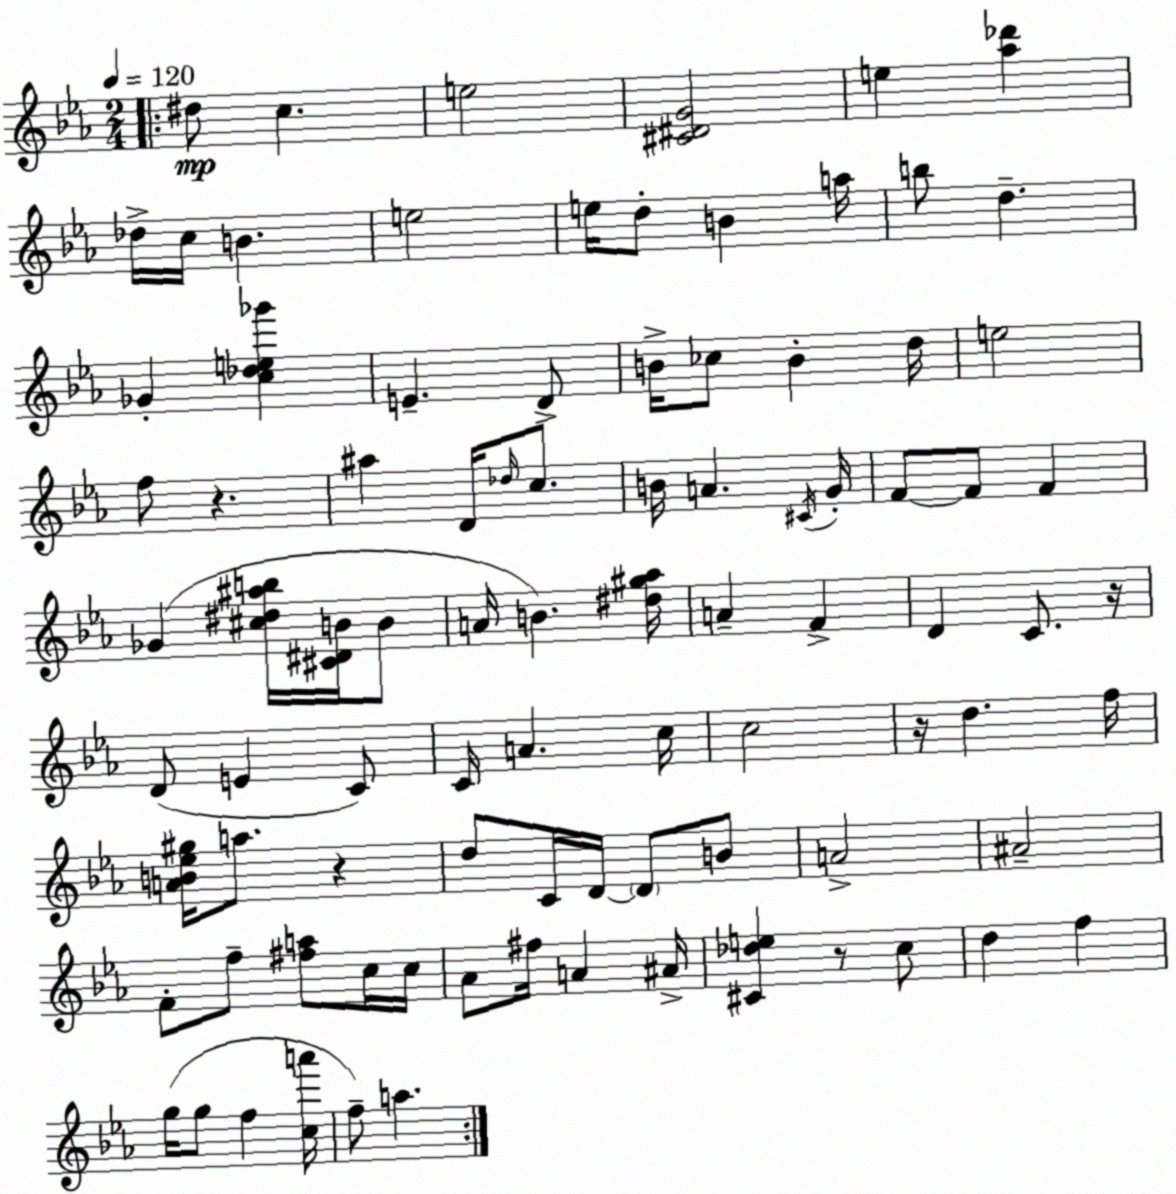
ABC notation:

X:1
T:
M:2/4
L:1/8
Q:1/4=120
K:Cm
|: !mp!^d c3 | =e4 | [^C^DG]4 | =e2 [a_d']2 |
!accent!_d/2 c/2 =B3 | =e4 | =e/2 .d =B2 =a/2 | =b !tenuto!d3 |
._G2 [c_d=e_g']2 | !tenuto!=E3 !accent!D | !accent!=B/2 _c .=B2 d/2 | =e4 |
f z3 | ^a2 D/2 {_d/2} c3/2 | =B/2 =A3 {/^C/2} .G/2 | F- F F2 |
(_G2 [^c^d^a=b]/2 [^C^D=B]/2 =B | =A/2 =B3) [^d^g_a]/2 | !tenuto!=A2 !accent!F2 | D2 C3/2 z/2 |
(D =E2 C) | C/2 =A3 c/2 | c4 | z/2 d3 f/2 |
[=A=Be^g]/2 =a3/2 z2 | d C/2 D/2- D =B | !accent!=A4 | !tenuto!^A4 |
.F !tenuto!f [^f=a] c/2 c/2 | A ^f/2 =A2 !accent!^A/2 | [^C_d=e]2 z =c | d2 f2 |
(g/2 g f2 [c=a']/2 | !tenuto!f) =a3 :|